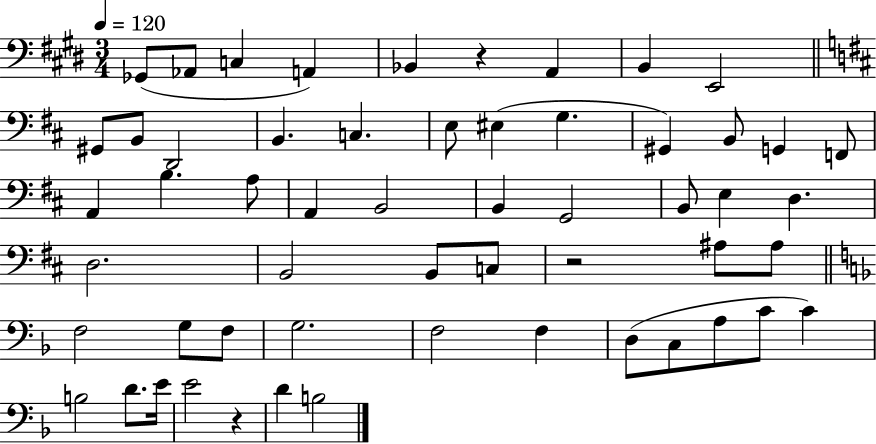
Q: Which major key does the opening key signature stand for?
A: E major